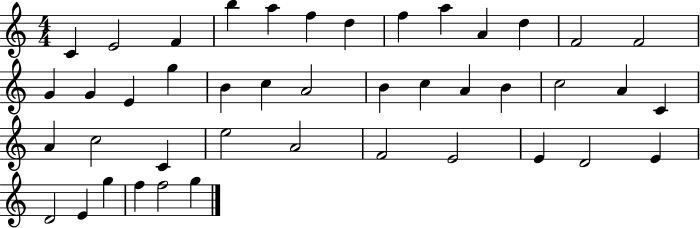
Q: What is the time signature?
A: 4/4